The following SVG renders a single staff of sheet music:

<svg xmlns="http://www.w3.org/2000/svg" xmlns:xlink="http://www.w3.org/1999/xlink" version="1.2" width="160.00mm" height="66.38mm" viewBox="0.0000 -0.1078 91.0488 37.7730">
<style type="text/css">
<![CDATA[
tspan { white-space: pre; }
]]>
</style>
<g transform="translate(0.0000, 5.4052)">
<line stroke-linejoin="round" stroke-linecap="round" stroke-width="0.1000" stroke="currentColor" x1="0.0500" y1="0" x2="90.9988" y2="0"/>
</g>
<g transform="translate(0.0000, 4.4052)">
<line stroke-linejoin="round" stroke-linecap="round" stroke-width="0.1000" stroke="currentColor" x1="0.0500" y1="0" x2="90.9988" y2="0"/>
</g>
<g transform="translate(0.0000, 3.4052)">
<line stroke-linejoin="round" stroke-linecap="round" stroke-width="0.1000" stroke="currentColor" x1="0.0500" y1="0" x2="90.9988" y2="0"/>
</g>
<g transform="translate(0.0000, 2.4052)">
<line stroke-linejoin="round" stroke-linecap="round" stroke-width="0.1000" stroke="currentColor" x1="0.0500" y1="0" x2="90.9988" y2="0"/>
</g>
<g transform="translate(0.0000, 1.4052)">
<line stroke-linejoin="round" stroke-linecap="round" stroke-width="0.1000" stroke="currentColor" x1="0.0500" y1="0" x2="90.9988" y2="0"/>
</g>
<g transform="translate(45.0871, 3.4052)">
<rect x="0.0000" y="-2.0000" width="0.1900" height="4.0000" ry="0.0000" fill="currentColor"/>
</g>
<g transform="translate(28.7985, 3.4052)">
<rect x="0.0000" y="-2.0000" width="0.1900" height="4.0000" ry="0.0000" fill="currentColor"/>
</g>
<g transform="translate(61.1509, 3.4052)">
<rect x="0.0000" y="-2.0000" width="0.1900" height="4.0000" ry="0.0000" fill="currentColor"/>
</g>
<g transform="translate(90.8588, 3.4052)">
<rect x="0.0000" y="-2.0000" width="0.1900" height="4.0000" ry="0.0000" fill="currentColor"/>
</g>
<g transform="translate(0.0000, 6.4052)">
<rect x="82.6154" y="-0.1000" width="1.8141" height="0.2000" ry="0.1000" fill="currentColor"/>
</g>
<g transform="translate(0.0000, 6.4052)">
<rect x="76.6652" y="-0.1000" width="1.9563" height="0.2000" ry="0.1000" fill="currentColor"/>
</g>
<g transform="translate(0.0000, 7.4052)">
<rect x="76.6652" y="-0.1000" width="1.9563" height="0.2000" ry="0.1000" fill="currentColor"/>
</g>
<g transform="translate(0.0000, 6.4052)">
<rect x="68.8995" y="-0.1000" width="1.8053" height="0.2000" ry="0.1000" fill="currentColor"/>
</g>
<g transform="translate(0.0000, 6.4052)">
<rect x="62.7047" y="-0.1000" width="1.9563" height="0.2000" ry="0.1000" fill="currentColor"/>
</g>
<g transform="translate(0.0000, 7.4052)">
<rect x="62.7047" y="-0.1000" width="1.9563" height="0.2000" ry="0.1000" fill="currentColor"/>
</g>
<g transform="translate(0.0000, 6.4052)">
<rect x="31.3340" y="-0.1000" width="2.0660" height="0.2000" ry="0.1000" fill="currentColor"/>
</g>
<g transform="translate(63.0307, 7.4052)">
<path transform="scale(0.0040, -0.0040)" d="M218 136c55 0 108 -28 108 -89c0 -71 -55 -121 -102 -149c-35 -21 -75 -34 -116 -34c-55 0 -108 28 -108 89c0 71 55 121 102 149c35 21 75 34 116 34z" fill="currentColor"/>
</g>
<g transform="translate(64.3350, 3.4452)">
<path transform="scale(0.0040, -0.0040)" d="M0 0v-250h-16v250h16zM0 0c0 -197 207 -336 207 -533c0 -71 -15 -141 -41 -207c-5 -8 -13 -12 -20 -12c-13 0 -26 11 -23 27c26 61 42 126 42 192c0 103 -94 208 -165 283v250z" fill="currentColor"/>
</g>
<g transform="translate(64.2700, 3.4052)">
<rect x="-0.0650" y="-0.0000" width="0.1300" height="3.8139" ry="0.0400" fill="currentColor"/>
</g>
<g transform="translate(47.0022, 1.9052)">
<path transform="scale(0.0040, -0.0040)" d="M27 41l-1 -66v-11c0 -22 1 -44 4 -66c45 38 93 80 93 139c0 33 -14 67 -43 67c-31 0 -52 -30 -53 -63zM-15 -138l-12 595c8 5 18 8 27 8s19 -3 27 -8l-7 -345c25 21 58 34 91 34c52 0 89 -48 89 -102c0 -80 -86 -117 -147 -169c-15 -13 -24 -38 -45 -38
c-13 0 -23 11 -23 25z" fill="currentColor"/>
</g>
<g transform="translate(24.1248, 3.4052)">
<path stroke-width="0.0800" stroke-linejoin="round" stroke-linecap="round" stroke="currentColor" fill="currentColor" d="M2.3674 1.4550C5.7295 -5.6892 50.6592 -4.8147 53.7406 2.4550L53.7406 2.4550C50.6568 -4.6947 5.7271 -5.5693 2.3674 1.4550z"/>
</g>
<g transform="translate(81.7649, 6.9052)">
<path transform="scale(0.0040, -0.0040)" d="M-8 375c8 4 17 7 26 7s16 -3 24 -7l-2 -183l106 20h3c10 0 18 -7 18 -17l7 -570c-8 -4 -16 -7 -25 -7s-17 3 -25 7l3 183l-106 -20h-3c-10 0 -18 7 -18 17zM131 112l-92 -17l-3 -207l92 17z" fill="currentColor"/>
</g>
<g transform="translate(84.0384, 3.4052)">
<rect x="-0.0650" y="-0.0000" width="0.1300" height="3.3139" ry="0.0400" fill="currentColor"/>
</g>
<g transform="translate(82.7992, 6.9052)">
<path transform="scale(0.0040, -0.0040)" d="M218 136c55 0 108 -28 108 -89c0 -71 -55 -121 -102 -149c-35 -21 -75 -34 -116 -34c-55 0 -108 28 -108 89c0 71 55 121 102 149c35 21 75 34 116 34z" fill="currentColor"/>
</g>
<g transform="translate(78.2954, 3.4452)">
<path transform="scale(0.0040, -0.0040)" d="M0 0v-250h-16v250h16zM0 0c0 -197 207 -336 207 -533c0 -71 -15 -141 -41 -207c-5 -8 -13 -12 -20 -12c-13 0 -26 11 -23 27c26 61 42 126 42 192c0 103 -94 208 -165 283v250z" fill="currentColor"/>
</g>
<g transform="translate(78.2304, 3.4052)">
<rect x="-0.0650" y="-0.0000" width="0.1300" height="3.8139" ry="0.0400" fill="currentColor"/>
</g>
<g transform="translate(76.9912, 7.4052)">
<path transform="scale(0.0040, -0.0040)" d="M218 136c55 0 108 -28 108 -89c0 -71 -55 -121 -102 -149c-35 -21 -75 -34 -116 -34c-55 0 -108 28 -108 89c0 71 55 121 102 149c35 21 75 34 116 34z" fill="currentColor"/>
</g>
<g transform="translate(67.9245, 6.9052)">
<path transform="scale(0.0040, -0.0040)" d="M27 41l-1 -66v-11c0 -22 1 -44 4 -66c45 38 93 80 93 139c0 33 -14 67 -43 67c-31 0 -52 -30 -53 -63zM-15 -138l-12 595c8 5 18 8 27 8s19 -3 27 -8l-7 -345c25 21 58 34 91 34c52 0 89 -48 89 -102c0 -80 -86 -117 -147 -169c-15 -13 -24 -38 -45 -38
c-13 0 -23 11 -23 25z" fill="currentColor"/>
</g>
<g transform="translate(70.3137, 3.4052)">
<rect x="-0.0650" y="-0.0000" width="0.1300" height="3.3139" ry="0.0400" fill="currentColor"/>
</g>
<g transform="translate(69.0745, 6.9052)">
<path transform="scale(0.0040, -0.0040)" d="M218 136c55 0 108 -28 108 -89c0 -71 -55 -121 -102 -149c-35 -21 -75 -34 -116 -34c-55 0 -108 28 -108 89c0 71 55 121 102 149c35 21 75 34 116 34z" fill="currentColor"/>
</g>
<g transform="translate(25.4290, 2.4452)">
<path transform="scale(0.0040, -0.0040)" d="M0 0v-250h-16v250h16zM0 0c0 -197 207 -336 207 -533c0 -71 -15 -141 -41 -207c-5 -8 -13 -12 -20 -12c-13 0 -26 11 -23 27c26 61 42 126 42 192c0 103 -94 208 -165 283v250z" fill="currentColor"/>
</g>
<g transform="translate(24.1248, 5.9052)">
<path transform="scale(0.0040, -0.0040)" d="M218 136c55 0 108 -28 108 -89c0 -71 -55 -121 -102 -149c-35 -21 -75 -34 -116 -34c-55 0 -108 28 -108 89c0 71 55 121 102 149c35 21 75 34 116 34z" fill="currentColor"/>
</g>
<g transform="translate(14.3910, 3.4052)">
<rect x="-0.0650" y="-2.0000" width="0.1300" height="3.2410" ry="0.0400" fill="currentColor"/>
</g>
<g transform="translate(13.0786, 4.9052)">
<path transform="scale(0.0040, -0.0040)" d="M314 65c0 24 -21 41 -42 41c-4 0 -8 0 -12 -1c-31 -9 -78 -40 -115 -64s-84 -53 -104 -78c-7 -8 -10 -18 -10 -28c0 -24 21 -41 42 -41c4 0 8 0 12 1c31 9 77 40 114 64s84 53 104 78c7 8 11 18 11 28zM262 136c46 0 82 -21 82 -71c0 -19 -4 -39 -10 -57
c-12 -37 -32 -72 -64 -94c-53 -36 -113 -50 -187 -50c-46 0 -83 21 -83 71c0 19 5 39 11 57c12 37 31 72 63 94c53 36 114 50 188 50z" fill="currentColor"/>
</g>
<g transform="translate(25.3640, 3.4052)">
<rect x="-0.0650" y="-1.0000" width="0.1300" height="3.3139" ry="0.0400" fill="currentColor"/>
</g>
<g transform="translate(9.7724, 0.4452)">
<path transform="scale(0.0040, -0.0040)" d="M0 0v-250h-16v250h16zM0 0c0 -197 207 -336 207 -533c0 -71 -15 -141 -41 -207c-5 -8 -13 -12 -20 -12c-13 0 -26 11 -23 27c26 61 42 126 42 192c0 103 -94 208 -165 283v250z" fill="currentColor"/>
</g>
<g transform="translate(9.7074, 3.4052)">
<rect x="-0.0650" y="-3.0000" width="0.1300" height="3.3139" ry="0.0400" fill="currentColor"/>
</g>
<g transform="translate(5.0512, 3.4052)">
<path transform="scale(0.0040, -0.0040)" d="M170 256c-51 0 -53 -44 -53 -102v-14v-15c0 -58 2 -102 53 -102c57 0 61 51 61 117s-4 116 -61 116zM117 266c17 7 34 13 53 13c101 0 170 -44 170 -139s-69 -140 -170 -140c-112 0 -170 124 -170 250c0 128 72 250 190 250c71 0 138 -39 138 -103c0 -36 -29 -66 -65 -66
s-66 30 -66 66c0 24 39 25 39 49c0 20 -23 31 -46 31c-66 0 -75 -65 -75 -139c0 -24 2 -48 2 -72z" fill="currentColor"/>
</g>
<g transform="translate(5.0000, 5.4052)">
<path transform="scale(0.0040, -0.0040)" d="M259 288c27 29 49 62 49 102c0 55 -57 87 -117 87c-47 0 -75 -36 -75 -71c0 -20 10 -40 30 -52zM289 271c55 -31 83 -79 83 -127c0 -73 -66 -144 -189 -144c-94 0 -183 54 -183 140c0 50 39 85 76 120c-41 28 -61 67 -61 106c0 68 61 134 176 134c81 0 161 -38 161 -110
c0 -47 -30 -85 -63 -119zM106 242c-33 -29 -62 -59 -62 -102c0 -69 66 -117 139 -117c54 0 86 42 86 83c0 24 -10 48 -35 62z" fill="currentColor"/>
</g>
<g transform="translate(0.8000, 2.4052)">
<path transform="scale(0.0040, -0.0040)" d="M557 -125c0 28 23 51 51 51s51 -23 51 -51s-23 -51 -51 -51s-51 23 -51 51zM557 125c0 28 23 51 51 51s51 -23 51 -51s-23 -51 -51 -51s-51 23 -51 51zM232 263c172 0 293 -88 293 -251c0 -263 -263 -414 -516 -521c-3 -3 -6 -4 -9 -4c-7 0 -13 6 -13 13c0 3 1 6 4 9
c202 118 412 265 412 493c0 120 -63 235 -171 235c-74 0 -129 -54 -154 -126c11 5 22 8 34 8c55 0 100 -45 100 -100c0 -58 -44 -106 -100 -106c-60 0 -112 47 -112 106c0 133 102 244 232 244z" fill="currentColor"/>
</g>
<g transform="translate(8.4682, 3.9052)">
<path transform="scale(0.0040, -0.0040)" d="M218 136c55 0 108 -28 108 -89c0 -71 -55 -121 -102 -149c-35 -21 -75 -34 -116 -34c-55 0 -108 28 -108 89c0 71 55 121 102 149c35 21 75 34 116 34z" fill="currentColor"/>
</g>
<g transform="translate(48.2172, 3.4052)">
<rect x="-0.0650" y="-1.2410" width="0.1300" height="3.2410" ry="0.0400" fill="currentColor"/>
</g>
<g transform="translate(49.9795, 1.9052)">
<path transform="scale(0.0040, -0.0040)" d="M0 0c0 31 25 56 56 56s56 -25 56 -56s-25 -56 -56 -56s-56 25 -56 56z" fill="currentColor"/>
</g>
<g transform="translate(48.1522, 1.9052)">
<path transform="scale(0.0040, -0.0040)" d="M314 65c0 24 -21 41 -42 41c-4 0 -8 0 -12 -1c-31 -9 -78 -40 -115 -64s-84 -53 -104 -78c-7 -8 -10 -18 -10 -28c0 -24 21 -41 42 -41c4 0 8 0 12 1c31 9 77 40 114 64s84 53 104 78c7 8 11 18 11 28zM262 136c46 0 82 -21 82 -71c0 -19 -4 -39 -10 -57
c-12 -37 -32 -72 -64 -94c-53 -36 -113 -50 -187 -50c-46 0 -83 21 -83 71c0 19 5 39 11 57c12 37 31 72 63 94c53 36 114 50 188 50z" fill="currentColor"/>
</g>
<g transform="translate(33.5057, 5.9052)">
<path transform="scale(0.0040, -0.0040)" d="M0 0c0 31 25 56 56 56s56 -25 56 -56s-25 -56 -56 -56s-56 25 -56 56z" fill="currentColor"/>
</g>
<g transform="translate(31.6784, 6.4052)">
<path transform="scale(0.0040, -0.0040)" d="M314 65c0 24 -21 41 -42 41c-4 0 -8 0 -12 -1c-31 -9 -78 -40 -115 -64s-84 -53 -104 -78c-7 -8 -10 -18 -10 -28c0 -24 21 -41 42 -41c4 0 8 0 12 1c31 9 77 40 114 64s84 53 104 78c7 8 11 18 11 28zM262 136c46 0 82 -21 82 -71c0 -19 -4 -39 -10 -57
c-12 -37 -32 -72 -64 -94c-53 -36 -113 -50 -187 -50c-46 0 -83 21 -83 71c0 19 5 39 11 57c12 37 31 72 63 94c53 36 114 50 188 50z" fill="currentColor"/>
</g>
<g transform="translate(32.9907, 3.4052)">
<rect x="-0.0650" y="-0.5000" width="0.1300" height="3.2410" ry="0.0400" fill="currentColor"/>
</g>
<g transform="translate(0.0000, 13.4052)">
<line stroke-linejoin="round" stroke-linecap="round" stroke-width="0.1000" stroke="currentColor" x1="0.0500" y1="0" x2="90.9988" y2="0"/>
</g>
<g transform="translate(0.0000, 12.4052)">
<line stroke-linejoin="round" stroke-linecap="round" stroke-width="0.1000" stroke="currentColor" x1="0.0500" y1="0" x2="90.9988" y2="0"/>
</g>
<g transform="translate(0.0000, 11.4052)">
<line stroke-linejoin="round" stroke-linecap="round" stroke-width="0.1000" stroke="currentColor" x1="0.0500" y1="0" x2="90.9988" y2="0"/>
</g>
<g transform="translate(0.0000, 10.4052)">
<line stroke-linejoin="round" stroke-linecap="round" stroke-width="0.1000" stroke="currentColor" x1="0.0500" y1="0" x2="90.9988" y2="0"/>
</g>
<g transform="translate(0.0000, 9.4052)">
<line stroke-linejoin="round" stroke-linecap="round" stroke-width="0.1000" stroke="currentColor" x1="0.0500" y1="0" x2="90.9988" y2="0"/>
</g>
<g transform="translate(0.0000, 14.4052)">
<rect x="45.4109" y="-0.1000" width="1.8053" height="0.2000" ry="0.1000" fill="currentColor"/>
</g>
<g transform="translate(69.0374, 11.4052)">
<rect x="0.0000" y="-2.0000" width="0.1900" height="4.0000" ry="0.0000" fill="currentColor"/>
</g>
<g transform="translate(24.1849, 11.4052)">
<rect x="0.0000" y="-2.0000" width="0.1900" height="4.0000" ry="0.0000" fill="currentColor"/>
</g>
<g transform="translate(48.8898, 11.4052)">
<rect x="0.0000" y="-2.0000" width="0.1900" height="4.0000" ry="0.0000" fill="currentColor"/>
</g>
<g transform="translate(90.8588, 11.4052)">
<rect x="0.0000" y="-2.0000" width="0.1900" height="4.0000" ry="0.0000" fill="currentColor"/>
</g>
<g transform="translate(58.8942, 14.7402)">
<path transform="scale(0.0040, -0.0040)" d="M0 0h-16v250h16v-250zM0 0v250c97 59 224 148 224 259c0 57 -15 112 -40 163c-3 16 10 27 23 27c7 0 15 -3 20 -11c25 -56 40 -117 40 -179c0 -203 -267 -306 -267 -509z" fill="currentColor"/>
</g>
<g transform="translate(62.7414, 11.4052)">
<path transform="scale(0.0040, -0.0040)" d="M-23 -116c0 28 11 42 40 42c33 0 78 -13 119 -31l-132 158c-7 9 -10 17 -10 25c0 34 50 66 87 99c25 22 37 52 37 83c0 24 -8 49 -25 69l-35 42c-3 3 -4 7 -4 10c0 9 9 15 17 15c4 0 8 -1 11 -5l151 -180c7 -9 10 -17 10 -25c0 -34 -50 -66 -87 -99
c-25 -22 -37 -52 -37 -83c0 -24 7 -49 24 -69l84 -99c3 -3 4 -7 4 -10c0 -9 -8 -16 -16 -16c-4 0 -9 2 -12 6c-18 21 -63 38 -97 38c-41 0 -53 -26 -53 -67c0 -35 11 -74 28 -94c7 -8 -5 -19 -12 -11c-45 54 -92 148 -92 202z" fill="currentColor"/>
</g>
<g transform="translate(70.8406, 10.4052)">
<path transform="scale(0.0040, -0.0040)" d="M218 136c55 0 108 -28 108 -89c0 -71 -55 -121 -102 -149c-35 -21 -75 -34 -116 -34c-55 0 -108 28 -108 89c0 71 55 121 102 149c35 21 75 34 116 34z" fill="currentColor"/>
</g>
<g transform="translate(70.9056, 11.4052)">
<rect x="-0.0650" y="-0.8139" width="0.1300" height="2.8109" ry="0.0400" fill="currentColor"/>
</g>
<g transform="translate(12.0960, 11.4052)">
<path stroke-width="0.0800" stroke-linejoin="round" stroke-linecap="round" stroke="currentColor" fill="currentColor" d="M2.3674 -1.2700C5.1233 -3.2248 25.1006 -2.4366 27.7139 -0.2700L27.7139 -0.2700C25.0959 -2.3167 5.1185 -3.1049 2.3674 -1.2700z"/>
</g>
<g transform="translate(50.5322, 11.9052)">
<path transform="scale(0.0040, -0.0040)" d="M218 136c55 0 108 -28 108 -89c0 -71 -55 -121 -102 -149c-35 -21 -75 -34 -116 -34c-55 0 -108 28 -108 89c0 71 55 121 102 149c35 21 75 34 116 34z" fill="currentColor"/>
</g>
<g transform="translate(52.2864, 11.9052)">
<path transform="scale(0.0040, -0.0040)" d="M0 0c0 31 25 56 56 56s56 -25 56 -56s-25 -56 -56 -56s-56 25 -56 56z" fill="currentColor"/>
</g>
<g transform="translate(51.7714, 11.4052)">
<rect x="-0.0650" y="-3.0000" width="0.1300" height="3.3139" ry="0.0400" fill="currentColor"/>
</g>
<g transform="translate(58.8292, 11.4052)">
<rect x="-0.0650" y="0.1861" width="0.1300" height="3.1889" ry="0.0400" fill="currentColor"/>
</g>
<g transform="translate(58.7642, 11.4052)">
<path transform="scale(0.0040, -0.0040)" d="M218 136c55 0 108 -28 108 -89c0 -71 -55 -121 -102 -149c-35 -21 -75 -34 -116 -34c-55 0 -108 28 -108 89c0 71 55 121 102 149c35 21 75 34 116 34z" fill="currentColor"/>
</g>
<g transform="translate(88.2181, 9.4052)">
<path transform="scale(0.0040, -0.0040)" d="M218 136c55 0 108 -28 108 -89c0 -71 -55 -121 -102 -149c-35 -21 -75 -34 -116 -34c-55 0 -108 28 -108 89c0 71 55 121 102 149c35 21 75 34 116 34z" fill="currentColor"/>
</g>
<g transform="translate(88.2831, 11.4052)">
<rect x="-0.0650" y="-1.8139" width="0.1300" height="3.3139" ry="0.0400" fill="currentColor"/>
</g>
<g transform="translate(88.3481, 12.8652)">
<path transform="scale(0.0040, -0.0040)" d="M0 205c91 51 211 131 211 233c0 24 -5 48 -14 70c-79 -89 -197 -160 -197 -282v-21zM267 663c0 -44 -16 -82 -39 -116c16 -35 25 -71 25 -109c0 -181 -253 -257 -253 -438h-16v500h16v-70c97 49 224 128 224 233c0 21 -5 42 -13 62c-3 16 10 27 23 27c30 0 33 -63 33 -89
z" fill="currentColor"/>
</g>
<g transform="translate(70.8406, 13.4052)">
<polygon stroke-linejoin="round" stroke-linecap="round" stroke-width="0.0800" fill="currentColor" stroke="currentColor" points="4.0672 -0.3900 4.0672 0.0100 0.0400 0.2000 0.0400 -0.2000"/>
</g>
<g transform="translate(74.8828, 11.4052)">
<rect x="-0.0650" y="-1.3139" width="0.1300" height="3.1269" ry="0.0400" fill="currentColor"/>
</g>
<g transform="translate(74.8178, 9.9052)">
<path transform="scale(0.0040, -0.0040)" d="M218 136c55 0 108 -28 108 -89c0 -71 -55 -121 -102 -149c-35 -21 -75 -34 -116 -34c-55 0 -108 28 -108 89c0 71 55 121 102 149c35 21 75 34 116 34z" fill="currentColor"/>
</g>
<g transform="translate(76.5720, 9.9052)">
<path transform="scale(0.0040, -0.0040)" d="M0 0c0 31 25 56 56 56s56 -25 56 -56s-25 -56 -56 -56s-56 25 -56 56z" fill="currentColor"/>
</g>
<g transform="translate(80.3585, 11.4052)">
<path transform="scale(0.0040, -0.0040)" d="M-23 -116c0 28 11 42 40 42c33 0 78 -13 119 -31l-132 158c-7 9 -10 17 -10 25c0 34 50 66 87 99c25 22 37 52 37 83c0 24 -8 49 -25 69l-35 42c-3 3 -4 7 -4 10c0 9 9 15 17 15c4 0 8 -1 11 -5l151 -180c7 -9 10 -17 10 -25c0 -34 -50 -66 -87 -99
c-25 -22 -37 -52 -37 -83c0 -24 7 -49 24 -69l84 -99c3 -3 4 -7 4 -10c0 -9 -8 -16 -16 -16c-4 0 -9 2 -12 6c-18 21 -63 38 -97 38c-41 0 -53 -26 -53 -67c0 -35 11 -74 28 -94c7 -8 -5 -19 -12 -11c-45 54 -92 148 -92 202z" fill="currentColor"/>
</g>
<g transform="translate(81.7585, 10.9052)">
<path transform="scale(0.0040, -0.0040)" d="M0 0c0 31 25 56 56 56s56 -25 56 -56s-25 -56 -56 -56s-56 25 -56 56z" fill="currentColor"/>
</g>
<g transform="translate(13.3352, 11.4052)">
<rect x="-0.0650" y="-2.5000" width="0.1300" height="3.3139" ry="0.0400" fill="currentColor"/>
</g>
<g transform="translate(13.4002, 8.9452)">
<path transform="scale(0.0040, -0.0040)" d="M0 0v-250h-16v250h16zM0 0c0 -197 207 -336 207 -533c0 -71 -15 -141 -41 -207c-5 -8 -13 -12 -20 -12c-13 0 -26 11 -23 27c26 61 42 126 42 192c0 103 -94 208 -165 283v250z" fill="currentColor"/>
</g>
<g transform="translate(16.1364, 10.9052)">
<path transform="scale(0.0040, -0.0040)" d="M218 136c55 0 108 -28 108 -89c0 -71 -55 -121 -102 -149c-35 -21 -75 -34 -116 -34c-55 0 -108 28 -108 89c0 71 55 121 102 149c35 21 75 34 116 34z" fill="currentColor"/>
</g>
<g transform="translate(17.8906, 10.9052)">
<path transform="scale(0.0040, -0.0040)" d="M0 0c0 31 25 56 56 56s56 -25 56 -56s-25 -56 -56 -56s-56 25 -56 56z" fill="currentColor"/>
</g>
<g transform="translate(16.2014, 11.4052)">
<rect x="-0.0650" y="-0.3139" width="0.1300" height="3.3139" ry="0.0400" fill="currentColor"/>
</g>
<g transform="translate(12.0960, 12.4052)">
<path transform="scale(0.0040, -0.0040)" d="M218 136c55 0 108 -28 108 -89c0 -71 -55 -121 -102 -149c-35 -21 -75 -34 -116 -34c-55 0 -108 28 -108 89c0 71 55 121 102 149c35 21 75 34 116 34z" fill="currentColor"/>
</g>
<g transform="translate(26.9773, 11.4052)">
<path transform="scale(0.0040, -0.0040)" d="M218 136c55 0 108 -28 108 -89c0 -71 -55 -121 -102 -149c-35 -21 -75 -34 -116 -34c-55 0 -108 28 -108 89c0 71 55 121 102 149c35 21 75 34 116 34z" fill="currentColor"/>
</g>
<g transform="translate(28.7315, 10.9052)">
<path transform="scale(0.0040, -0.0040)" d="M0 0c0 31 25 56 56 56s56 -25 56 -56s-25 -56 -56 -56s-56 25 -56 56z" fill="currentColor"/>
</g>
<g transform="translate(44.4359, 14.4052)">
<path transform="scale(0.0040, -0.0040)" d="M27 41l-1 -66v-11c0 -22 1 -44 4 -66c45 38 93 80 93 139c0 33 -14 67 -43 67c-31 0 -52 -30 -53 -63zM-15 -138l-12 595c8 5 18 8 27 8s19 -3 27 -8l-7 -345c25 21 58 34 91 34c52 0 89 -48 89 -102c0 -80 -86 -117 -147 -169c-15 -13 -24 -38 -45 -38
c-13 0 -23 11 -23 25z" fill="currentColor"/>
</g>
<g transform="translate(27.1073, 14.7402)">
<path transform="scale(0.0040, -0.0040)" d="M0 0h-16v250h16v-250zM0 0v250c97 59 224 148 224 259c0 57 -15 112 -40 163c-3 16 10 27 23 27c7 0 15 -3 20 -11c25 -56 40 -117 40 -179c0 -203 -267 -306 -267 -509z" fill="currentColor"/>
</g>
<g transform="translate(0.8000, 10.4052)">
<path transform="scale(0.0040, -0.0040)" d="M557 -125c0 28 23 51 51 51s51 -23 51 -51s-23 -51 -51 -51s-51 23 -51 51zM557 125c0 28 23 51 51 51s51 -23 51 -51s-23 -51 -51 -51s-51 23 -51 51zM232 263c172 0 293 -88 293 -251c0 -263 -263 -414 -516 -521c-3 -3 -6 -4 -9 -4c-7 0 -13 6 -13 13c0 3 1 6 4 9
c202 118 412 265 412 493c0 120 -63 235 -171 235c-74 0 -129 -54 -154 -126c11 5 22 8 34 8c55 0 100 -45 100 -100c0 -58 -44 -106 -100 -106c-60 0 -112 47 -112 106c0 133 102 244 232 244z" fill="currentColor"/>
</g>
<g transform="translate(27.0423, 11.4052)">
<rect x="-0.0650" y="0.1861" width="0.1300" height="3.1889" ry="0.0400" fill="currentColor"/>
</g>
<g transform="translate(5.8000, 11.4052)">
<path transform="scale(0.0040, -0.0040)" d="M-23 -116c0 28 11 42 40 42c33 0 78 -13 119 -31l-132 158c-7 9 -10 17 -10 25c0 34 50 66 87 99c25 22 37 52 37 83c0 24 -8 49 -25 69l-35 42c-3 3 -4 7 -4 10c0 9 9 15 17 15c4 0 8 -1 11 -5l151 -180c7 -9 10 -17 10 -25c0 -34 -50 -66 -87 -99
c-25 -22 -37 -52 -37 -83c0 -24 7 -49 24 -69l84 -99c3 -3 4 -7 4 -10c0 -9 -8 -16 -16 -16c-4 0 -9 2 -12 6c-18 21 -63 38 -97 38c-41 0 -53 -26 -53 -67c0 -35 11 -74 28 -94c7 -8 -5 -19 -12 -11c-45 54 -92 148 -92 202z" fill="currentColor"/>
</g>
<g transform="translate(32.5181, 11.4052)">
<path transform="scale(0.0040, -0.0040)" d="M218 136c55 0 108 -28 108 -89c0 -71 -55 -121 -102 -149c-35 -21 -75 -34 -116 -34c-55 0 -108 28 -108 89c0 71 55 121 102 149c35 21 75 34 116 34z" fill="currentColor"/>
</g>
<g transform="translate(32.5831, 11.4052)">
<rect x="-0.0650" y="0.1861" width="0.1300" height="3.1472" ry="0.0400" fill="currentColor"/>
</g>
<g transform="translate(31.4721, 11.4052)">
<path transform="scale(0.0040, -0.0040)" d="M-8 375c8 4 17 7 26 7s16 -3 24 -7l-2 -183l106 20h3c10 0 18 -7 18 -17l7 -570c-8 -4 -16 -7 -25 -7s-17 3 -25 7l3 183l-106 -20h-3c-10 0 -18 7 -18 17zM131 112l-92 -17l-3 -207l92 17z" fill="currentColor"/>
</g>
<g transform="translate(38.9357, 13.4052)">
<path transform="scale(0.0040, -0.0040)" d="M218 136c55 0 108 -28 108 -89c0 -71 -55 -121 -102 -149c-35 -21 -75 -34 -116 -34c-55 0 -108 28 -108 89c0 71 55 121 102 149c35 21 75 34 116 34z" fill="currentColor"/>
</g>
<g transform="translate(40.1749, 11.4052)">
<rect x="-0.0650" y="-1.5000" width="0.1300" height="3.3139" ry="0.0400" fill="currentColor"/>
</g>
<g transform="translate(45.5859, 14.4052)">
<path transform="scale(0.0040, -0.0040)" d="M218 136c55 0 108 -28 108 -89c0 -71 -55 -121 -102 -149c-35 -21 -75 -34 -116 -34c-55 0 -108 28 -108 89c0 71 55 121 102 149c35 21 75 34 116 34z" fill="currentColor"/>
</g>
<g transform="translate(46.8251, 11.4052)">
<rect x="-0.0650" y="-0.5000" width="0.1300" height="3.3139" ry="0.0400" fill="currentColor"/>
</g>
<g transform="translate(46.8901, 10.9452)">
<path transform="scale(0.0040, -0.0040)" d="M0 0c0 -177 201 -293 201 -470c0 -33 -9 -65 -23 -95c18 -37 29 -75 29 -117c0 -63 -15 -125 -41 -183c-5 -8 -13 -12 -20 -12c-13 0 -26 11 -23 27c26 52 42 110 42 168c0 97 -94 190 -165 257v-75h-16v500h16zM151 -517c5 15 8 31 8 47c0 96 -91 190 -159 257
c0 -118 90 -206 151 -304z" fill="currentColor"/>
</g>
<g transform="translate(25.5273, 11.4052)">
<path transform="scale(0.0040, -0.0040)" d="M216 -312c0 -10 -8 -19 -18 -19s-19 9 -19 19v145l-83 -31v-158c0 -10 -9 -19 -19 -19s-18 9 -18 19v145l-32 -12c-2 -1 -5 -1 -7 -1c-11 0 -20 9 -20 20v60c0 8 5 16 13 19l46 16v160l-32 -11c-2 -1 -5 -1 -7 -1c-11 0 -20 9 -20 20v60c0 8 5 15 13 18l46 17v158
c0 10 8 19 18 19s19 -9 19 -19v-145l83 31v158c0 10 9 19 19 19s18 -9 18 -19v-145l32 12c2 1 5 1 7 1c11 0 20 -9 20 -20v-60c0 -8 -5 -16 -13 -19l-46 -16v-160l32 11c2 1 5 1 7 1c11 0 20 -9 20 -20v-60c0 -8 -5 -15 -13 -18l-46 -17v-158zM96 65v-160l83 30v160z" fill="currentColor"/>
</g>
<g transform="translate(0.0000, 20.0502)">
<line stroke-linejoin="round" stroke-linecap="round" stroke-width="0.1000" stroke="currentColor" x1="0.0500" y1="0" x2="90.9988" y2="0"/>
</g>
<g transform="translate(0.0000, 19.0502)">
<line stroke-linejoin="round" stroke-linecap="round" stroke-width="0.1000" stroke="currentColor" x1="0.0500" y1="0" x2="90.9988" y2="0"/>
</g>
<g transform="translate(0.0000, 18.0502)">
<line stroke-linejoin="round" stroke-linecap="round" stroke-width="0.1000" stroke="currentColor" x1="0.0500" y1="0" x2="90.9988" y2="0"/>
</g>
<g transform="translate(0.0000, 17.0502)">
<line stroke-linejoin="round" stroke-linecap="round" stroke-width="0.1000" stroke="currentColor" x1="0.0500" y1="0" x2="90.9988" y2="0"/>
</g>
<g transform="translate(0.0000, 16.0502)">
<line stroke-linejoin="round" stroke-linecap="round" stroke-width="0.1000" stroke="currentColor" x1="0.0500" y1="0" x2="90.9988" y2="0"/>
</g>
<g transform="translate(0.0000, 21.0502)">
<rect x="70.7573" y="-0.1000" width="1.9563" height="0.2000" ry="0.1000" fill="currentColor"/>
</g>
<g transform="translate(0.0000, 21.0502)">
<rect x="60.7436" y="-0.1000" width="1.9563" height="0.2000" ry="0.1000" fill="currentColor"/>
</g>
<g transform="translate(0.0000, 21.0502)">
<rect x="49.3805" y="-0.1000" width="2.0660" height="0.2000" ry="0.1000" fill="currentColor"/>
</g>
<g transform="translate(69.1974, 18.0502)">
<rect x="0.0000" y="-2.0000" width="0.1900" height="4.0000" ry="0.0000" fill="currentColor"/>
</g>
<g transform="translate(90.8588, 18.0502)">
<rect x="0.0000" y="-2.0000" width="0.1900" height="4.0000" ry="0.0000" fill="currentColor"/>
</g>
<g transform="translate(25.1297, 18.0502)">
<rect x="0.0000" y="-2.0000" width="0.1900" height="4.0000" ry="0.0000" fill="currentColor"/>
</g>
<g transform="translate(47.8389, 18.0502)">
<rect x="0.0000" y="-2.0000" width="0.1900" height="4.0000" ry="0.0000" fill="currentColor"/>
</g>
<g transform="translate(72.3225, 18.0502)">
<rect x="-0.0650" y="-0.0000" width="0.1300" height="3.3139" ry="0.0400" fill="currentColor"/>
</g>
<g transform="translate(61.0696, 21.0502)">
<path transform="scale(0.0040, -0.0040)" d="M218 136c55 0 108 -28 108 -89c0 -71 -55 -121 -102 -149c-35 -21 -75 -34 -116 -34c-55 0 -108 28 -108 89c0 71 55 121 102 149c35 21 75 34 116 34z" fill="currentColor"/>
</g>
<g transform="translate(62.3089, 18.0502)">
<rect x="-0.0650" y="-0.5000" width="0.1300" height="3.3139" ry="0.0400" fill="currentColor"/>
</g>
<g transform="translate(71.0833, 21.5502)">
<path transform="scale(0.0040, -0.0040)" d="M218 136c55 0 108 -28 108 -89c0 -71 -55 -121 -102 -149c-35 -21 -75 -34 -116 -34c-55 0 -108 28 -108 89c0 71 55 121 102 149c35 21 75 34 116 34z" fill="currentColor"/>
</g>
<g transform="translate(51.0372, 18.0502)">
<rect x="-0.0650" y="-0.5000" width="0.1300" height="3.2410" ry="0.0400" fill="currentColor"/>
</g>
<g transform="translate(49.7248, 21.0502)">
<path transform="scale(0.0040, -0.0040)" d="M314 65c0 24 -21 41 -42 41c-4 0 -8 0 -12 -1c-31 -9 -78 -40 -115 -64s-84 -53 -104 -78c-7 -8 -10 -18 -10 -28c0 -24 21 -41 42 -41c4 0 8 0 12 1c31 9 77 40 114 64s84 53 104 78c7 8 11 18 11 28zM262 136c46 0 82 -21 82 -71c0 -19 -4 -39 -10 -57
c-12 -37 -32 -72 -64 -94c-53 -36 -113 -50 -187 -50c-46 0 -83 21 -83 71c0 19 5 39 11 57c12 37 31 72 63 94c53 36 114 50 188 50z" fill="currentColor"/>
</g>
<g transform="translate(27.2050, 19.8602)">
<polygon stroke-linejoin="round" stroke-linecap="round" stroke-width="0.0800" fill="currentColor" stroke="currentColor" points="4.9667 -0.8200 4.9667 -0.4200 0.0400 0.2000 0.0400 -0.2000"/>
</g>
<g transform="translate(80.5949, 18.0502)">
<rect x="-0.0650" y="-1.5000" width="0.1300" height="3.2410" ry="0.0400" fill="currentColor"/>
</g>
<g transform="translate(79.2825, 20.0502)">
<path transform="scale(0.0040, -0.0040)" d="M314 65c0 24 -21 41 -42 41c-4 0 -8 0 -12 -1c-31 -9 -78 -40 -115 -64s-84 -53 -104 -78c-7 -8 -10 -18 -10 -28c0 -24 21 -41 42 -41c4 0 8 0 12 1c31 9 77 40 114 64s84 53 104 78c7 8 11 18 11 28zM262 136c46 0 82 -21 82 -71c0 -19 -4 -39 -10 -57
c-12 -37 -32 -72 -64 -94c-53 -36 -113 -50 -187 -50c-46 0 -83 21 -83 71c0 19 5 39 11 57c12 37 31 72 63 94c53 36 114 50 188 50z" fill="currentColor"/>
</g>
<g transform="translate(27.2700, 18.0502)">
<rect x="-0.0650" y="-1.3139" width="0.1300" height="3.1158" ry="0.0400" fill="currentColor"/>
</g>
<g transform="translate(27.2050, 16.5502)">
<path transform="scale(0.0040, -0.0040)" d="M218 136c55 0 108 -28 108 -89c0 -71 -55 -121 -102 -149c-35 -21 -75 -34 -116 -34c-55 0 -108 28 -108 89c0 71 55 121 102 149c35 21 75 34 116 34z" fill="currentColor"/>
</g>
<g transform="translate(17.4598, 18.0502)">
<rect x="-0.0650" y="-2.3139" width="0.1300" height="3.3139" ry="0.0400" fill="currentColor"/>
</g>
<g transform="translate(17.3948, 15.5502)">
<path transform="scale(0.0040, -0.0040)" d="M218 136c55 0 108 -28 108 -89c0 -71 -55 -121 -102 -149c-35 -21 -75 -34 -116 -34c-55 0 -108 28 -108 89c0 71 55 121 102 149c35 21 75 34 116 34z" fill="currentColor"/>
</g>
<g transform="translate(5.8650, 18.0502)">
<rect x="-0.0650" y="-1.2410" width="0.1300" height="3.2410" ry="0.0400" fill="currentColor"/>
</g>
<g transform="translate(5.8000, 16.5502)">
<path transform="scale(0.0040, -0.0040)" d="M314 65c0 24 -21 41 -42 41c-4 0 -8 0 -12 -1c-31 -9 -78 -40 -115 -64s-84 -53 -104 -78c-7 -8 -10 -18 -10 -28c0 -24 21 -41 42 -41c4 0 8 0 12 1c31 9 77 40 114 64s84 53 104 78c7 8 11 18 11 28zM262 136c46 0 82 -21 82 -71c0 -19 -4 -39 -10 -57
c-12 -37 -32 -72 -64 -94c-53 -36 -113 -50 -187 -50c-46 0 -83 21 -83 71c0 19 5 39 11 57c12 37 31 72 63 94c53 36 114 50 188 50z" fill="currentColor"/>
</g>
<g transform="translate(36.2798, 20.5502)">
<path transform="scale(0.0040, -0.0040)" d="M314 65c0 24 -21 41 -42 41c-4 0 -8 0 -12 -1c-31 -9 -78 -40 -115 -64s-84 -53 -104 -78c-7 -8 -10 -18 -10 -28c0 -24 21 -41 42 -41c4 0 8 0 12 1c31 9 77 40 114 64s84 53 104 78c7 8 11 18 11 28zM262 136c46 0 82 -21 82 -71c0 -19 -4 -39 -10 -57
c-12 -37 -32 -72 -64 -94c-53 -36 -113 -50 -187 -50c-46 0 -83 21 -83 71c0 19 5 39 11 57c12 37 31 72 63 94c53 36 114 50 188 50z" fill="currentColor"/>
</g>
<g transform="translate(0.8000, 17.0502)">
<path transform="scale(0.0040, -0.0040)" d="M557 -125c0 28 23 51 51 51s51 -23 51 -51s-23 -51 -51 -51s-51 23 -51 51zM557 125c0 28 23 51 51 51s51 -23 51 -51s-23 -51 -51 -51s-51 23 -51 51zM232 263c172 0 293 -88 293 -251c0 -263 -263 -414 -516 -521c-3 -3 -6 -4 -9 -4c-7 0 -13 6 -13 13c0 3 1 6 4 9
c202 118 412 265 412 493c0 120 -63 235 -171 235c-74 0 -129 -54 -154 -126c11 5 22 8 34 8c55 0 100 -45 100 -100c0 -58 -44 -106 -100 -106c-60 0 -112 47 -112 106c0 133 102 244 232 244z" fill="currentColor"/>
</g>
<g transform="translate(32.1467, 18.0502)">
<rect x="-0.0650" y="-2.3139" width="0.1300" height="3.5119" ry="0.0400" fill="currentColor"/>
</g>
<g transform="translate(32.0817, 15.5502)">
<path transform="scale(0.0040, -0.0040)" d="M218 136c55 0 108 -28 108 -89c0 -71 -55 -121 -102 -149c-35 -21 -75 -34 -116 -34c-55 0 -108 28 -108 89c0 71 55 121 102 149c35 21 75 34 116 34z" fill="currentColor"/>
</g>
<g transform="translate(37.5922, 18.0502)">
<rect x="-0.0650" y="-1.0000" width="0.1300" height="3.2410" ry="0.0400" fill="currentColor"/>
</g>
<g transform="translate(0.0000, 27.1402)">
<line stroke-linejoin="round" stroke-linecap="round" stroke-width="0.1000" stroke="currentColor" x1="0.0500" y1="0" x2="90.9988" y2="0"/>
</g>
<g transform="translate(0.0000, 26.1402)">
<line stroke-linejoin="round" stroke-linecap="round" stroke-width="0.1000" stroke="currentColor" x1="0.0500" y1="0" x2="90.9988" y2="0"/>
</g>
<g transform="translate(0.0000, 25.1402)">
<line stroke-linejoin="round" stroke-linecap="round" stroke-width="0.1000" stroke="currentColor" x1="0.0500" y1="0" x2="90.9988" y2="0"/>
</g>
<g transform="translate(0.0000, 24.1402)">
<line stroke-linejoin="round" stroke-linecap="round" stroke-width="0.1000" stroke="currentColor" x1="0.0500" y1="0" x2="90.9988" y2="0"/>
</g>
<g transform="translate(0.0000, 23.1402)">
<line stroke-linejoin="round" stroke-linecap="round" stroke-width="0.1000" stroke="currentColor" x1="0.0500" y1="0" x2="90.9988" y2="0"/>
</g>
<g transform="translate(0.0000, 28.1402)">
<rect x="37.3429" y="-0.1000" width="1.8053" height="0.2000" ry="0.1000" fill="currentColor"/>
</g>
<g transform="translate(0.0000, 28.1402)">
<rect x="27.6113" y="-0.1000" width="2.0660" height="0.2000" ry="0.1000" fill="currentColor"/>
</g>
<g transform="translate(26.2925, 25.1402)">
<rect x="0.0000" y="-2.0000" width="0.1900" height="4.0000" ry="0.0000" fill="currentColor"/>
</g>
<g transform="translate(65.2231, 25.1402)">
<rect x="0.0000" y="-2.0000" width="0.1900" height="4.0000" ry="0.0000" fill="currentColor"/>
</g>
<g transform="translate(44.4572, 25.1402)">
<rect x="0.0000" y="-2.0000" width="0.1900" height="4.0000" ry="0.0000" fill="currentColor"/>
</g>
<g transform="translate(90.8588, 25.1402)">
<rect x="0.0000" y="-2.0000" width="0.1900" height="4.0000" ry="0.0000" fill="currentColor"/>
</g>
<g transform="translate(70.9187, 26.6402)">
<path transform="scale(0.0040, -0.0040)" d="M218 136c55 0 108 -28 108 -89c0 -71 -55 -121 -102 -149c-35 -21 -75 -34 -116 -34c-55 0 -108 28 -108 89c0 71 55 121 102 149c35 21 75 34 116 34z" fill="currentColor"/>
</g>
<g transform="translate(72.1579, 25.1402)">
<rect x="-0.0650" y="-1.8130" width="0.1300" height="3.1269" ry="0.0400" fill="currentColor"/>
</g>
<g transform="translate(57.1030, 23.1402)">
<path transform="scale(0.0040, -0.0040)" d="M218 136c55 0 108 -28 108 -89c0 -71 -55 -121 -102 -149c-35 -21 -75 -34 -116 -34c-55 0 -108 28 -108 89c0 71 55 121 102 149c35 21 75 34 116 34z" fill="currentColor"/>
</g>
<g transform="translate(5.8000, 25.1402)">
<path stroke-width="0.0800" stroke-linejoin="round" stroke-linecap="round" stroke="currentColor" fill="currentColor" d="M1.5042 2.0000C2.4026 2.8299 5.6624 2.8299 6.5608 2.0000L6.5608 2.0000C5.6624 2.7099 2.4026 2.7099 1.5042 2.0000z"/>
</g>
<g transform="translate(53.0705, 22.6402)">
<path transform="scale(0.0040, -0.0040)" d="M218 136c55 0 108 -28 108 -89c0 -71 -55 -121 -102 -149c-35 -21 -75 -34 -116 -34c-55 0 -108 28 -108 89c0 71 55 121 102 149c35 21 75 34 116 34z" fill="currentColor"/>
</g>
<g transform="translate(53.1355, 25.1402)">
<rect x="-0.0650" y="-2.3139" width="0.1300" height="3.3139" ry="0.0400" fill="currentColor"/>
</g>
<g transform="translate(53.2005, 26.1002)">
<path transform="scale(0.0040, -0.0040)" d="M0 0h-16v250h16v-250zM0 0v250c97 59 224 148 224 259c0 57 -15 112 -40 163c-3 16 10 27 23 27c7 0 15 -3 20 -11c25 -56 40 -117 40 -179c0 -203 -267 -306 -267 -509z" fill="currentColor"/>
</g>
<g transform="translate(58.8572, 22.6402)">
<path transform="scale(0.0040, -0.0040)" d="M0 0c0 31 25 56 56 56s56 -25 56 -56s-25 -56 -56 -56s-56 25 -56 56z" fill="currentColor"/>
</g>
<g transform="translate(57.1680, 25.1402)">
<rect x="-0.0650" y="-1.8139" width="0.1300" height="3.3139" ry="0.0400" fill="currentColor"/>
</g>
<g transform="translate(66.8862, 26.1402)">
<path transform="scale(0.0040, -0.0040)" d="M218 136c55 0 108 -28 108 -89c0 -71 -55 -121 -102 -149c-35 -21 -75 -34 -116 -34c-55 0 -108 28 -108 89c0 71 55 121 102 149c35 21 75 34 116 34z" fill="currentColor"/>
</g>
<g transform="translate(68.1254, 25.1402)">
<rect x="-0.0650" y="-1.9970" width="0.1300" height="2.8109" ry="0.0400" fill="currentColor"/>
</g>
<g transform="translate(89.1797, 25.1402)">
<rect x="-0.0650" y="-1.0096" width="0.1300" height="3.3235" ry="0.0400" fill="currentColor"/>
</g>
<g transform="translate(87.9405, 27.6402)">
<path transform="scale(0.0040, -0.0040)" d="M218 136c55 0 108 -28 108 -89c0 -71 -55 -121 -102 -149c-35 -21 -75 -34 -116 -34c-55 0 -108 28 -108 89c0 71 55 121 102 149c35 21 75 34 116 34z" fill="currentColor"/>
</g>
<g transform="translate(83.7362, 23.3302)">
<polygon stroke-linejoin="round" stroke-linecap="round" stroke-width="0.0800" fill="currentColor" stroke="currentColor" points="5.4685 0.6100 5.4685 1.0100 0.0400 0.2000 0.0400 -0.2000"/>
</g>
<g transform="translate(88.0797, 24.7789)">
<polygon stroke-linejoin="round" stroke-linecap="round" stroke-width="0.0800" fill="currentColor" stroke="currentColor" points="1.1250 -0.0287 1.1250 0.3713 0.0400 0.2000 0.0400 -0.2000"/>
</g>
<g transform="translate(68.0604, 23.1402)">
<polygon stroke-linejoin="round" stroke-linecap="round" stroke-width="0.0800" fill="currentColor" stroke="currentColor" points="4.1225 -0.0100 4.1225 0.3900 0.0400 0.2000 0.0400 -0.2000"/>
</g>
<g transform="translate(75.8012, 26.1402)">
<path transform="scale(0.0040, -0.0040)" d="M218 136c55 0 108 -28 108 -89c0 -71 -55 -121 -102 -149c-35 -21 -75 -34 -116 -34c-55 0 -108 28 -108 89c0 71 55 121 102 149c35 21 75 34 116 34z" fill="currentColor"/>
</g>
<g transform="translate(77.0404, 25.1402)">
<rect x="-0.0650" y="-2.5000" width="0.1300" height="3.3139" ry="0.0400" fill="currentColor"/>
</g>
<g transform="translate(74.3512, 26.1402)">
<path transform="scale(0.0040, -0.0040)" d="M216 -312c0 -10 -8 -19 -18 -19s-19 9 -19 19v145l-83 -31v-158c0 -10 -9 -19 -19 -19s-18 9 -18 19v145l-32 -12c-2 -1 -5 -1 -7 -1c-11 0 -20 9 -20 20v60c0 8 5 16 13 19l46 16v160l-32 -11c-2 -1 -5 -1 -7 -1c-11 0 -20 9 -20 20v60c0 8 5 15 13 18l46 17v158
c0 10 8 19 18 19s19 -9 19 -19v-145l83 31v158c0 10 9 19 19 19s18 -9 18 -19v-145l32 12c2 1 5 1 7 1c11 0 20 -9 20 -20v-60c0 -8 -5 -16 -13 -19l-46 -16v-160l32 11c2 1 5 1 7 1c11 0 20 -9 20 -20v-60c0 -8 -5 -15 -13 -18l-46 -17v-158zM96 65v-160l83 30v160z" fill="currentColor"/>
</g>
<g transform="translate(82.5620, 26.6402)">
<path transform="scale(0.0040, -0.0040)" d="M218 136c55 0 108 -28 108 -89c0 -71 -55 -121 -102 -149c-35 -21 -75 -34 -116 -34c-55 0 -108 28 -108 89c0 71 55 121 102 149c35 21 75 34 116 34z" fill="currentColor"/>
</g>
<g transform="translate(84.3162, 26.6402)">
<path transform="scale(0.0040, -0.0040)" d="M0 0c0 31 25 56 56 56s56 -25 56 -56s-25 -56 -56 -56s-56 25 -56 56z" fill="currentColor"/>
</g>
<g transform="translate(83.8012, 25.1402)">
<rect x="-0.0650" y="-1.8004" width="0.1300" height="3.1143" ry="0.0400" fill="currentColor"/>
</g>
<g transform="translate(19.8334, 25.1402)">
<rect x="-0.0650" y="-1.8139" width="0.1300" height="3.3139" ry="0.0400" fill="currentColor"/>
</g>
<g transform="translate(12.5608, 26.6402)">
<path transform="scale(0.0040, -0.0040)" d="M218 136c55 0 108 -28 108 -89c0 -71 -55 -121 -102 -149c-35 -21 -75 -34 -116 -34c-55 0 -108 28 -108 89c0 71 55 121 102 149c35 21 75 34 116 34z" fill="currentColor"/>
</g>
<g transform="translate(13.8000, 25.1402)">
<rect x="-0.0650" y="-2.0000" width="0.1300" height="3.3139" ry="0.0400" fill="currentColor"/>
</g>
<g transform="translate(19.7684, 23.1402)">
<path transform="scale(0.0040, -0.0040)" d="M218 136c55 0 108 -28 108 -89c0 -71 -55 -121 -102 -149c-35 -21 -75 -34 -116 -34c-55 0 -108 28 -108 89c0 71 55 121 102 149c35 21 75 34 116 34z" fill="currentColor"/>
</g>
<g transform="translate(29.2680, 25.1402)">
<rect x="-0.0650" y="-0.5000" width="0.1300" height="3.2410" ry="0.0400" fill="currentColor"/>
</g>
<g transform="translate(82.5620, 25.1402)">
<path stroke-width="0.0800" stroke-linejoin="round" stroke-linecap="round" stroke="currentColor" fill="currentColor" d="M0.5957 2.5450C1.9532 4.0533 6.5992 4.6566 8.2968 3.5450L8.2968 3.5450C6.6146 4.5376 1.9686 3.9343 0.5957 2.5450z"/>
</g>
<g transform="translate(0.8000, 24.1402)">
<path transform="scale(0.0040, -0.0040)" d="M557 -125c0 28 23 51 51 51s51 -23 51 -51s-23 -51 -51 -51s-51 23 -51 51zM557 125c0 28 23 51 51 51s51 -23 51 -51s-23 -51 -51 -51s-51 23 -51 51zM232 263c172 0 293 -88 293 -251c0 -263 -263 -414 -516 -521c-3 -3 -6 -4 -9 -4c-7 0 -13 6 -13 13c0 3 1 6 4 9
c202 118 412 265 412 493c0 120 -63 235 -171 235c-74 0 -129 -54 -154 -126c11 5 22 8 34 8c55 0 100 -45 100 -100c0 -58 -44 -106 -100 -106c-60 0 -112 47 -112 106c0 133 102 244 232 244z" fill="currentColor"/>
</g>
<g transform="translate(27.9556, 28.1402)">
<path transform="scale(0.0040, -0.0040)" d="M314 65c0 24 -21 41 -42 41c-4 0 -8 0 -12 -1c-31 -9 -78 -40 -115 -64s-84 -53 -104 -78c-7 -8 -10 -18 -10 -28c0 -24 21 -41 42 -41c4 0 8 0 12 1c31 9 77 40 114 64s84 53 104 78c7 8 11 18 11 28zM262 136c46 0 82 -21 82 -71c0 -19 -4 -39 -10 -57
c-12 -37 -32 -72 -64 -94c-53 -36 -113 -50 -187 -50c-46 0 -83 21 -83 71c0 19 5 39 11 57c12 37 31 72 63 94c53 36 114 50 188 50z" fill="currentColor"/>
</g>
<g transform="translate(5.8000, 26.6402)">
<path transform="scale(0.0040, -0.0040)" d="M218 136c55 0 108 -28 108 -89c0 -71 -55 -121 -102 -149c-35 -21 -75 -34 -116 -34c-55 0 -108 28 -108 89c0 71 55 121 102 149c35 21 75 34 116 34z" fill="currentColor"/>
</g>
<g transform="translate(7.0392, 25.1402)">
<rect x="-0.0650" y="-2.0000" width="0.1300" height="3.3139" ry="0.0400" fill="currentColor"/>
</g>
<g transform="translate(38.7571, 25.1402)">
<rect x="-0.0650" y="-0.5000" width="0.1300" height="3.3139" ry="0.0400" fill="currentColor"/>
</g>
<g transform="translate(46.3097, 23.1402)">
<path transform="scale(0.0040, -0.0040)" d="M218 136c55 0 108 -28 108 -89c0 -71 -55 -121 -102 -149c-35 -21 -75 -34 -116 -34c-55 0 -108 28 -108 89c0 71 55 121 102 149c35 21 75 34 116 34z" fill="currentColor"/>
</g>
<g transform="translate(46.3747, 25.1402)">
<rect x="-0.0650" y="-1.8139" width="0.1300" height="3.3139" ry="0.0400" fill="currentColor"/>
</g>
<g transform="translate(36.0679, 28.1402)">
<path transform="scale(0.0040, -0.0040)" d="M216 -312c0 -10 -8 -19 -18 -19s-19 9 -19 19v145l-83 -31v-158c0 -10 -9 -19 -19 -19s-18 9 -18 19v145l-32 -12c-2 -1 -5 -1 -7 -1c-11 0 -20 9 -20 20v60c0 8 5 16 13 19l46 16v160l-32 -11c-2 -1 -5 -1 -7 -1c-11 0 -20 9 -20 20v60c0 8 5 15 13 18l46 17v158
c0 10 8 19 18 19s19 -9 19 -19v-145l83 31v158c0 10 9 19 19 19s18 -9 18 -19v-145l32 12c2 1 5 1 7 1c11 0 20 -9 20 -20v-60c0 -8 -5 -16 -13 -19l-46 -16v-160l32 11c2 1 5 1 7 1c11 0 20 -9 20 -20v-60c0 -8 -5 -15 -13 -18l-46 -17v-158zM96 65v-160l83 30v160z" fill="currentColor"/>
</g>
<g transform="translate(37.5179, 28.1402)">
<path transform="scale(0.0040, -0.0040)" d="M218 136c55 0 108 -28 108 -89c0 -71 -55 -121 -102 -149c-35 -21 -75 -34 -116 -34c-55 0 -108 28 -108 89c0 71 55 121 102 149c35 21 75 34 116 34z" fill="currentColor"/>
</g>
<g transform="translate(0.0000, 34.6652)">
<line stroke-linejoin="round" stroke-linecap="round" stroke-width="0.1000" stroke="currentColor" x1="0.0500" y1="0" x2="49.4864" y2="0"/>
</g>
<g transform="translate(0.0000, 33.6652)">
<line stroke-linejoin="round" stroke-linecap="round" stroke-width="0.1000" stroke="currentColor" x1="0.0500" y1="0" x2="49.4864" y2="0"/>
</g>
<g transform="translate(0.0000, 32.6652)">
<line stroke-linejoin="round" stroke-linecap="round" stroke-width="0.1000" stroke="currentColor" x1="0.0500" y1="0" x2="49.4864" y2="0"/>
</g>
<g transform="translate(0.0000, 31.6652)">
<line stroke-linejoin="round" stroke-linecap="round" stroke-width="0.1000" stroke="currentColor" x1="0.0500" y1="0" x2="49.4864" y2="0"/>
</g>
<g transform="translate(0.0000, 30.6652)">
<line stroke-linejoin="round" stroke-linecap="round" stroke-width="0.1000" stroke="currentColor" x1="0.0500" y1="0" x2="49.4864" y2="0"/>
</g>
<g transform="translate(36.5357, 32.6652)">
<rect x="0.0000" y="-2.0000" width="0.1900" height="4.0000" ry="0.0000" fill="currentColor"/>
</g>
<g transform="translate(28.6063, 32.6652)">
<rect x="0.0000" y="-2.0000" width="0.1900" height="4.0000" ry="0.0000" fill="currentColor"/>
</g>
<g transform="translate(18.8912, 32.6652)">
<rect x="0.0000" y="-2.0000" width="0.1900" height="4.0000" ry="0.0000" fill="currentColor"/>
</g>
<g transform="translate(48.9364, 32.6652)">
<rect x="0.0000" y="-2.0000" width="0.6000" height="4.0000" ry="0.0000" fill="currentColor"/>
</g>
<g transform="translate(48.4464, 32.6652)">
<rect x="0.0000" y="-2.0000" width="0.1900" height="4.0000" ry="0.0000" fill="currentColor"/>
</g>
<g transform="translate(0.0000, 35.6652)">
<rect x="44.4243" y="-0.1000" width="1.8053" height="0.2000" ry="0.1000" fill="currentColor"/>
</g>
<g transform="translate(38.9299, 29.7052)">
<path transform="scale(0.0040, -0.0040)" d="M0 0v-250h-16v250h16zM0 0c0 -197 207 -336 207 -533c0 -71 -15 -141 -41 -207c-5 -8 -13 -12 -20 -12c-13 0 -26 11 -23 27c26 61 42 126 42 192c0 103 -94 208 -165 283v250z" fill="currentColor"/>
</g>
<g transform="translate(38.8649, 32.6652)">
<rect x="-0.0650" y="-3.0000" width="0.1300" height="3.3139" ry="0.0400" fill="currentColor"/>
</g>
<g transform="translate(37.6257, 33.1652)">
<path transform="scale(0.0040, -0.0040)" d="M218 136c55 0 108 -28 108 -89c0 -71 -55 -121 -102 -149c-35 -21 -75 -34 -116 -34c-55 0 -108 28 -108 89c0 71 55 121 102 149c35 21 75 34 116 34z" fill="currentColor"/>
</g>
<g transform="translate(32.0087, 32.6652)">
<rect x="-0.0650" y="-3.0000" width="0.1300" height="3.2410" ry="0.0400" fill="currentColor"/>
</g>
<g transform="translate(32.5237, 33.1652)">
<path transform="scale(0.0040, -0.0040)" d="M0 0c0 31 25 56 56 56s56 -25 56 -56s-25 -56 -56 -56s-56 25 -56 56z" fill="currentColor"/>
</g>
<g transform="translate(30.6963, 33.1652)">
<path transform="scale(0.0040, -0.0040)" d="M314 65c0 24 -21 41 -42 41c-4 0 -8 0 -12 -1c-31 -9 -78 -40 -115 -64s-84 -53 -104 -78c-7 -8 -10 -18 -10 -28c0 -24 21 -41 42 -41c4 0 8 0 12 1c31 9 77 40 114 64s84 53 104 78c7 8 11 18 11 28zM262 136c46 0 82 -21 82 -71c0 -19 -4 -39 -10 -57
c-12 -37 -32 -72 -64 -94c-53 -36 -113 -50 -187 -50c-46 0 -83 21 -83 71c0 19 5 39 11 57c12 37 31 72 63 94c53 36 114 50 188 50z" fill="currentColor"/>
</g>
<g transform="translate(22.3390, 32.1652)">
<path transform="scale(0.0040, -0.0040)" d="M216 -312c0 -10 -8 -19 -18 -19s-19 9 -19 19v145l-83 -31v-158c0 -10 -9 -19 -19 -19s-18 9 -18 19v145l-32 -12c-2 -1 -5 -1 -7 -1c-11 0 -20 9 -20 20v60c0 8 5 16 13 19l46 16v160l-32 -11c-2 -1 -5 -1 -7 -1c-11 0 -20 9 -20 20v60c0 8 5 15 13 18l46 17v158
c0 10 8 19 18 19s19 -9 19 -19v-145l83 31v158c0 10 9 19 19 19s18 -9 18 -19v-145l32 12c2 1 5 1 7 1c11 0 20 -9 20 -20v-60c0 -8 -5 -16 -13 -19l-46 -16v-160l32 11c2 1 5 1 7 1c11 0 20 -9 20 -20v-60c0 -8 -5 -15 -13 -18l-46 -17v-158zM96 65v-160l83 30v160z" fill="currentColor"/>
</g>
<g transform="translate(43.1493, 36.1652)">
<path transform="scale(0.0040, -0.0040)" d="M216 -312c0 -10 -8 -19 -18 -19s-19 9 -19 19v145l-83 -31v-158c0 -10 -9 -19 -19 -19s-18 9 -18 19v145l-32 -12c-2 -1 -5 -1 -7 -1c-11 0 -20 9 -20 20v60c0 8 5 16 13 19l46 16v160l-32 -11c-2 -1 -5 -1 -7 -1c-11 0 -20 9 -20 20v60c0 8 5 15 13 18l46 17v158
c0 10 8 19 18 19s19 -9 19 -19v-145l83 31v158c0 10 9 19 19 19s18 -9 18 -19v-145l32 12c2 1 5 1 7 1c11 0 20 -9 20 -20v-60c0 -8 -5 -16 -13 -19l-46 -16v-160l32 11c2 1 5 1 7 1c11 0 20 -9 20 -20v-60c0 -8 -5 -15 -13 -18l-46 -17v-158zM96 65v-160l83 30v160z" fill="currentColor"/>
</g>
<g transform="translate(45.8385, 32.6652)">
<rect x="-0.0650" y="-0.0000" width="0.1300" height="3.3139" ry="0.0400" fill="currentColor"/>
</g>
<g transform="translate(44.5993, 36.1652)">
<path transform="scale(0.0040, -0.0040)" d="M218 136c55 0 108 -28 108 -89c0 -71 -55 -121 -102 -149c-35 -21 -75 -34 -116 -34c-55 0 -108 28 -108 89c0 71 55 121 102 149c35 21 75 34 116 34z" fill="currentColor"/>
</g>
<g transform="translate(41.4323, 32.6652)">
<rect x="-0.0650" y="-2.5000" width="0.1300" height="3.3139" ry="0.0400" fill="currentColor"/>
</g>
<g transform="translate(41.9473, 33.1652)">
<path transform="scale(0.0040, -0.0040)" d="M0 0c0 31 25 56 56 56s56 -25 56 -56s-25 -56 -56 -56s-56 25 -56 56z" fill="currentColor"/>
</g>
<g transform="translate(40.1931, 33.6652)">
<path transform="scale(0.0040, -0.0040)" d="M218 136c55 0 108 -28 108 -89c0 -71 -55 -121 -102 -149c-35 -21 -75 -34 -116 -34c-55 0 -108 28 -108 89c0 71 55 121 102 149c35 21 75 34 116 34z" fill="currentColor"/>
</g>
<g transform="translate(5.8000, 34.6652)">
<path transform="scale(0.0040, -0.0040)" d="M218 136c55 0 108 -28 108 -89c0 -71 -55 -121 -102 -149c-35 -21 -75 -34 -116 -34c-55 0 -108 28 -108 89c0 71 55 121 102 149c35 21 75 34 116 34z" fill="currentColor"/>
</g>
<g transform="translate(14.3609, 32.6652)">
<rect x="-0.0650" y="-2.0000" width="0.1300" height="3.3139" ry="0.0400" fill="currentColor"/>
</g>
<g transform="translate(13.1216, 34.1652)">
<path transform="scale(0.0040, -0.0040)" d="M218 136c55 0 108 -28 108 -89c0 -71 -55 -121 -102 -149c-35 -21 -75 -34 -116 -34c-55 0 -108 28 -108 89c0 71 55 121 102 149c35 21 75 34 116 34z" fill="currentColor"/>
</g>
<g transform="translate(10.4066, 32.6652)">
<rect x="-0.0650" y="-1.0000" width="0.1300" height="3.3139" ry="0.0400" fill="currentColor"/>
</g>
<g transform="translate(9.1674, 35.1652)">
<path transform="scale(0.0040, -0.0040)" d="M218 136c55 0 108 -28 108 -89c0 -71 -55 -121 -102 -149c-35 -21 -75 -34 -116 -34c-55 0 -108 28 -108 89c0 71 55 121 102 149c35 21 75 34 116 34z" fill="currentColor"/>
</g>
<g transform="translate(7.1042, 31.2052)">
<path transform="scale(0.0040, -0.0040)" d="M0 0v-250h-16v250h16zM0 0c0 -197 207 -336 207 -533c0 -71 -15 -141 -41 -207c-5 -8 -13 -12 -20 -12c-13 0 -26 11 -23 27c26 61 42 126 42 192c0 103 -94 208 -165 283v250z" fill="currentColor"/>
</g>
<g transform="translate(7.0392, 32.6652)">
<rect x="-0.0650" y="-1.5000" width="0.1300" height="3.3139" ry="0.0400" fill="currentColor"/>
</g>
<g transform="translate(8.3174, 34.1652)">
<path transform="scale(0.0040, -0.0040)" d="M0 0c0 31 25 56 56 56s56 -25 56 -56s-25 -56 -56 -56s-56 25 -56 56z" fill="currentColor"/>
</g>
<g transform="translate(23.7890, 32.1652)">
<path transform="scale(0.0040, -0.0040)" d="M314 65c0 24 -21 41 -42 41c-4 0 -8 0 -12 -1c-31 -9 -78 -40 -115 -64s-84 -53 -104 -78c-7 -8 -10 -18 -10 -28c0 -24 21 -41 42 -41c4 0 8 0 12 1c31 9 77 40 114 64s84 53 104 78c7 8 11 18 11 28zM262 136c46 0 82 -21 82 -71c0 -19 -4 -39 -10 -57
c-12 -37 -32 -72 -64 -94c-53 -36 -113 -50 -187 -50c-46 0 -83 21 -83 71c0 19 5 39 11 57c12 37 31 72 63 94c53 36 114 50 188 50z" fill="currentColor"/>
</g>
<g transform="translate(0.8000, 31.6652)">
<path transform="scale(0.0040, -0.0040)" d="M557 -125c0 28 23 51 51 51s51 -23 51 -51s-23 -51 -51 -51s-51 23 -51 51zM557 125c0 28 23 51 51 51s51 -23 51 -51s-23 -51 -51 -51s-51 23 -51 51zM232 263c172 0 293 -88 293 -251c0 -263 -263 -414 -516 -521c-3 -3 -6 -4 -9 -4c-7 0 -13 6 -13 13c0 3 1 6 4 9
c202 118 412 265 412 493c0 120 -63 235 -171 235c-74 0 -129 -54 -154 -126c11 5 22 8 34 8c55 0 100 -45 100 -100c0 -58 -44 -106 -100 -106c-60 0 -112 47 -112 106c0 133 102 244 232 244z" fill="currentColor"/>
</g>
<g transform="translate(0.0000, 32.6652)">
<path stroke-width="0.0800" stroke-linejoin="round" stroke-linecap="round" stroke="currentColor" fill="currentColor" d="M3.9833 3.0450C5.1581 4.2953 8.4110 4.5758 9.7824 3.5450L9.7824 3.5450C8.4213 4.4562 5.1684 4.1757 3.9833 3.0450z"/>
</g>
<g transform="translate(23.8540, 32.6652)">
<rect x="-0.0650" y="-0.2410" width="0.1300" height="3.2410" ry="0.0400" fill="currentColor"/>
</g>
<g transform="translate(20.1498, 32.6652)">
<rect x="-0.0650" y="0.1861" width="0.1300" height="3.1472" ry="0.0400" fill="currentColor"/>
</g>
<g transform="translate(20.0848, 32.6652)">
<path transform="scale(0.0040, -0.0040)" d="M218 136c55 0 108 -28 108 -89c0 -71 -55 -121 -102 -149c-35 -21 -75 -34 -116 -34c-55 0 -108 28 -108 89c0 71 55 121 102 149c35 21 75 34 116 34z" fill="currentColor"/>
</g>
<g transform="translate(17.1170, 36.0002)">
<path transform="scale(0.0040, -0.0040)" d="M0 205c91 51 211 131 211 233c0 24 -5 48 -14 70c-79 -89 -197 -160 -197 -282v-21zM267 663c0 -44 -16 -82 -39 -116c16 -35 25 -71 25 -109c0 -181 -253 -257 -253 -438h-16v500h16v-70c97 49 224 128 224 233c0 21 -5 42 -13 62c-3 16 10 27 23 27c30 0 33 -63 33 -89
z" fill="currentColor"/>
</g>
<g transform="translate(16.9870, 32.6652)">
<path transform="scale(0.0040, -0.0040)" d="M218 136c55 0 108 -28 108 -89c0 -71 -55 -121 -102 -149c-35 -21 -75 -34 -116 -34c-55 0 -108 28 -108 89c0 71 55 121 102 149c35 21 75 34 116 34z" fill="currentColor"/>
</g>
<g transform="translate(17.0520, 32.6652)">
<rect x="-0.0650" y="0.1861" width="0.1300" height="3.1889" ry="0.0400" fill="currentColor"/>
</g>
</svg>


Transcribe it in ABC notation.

X:1
T:
M:6/8
L:1/8
K:C clef=bass
C, A,,4 (F,, | E,,6 | _G,6 | C,, _D,,2 C,,) =D,,2 |
z2 (B,, E,3 | ^D,3/2 =D,2 G,,2) _E,,/2 | C,3 D, z2 | F, G,3/2 z3 A,/2 |
G,4 B,2 | G, B, F,,4 | E,,4 E,,2 | D,,2 G,,4 |
A,,2- A,,2 A,2 | E,,4 ^E,,2 | A,2 B, A,3 | B,, A,, ^B,,2 (A,,3/2 F,,/2 |
G,,3/2 F,,2) A,,2 D,/2 | D,2 ^E,4 | C,6 | C, B,,3 ^D,,2 |]